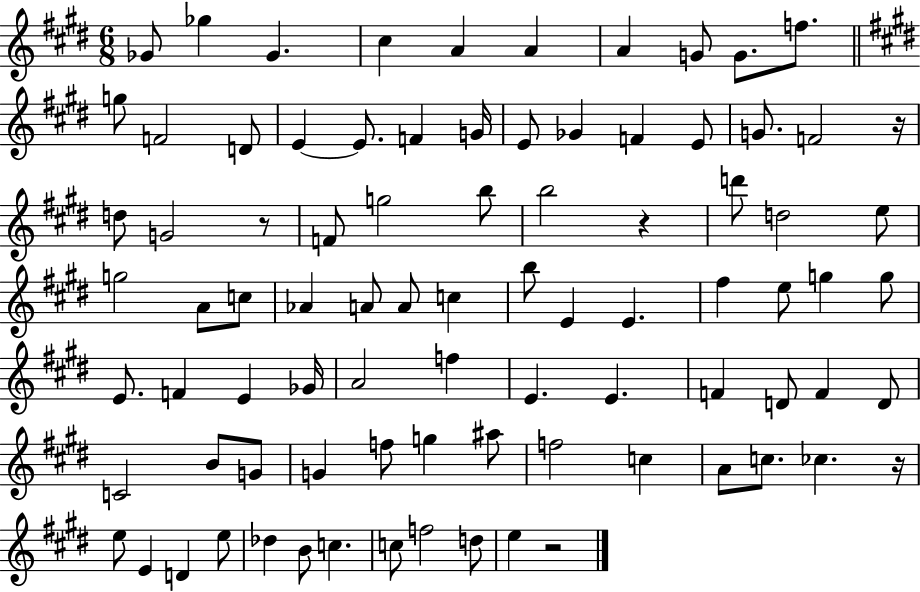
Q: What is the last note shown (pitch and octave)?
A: E5